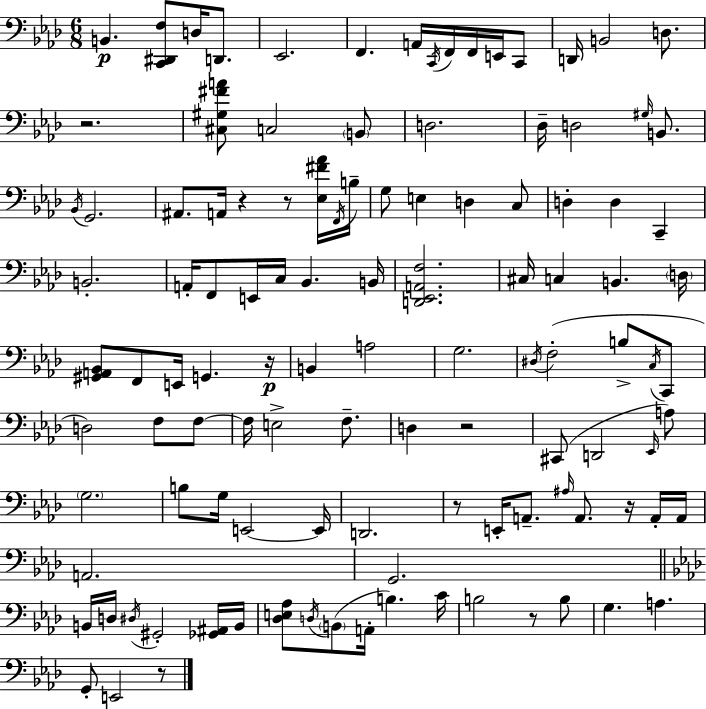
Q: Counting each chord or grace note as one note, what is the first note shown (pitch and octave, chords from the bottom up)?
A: B2